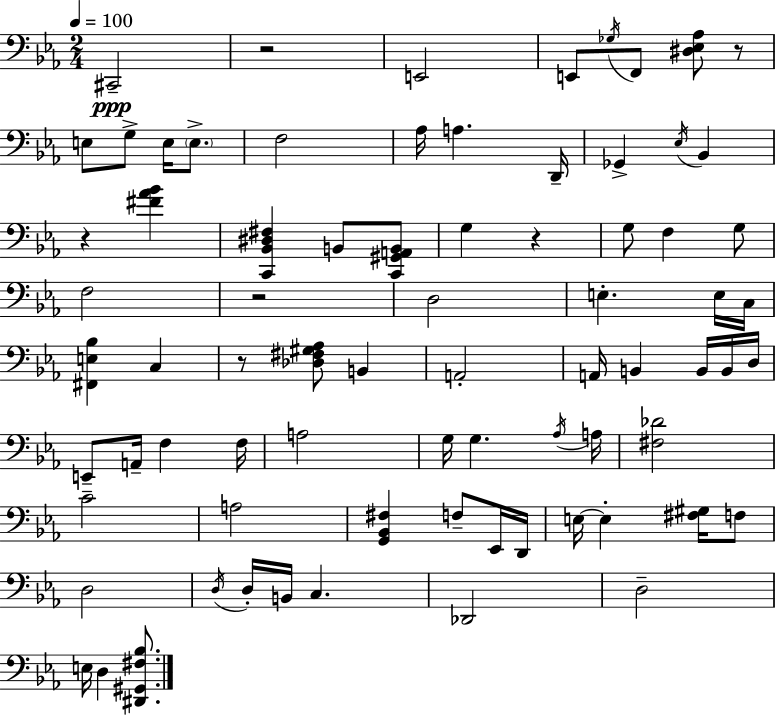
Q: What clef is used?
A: bass